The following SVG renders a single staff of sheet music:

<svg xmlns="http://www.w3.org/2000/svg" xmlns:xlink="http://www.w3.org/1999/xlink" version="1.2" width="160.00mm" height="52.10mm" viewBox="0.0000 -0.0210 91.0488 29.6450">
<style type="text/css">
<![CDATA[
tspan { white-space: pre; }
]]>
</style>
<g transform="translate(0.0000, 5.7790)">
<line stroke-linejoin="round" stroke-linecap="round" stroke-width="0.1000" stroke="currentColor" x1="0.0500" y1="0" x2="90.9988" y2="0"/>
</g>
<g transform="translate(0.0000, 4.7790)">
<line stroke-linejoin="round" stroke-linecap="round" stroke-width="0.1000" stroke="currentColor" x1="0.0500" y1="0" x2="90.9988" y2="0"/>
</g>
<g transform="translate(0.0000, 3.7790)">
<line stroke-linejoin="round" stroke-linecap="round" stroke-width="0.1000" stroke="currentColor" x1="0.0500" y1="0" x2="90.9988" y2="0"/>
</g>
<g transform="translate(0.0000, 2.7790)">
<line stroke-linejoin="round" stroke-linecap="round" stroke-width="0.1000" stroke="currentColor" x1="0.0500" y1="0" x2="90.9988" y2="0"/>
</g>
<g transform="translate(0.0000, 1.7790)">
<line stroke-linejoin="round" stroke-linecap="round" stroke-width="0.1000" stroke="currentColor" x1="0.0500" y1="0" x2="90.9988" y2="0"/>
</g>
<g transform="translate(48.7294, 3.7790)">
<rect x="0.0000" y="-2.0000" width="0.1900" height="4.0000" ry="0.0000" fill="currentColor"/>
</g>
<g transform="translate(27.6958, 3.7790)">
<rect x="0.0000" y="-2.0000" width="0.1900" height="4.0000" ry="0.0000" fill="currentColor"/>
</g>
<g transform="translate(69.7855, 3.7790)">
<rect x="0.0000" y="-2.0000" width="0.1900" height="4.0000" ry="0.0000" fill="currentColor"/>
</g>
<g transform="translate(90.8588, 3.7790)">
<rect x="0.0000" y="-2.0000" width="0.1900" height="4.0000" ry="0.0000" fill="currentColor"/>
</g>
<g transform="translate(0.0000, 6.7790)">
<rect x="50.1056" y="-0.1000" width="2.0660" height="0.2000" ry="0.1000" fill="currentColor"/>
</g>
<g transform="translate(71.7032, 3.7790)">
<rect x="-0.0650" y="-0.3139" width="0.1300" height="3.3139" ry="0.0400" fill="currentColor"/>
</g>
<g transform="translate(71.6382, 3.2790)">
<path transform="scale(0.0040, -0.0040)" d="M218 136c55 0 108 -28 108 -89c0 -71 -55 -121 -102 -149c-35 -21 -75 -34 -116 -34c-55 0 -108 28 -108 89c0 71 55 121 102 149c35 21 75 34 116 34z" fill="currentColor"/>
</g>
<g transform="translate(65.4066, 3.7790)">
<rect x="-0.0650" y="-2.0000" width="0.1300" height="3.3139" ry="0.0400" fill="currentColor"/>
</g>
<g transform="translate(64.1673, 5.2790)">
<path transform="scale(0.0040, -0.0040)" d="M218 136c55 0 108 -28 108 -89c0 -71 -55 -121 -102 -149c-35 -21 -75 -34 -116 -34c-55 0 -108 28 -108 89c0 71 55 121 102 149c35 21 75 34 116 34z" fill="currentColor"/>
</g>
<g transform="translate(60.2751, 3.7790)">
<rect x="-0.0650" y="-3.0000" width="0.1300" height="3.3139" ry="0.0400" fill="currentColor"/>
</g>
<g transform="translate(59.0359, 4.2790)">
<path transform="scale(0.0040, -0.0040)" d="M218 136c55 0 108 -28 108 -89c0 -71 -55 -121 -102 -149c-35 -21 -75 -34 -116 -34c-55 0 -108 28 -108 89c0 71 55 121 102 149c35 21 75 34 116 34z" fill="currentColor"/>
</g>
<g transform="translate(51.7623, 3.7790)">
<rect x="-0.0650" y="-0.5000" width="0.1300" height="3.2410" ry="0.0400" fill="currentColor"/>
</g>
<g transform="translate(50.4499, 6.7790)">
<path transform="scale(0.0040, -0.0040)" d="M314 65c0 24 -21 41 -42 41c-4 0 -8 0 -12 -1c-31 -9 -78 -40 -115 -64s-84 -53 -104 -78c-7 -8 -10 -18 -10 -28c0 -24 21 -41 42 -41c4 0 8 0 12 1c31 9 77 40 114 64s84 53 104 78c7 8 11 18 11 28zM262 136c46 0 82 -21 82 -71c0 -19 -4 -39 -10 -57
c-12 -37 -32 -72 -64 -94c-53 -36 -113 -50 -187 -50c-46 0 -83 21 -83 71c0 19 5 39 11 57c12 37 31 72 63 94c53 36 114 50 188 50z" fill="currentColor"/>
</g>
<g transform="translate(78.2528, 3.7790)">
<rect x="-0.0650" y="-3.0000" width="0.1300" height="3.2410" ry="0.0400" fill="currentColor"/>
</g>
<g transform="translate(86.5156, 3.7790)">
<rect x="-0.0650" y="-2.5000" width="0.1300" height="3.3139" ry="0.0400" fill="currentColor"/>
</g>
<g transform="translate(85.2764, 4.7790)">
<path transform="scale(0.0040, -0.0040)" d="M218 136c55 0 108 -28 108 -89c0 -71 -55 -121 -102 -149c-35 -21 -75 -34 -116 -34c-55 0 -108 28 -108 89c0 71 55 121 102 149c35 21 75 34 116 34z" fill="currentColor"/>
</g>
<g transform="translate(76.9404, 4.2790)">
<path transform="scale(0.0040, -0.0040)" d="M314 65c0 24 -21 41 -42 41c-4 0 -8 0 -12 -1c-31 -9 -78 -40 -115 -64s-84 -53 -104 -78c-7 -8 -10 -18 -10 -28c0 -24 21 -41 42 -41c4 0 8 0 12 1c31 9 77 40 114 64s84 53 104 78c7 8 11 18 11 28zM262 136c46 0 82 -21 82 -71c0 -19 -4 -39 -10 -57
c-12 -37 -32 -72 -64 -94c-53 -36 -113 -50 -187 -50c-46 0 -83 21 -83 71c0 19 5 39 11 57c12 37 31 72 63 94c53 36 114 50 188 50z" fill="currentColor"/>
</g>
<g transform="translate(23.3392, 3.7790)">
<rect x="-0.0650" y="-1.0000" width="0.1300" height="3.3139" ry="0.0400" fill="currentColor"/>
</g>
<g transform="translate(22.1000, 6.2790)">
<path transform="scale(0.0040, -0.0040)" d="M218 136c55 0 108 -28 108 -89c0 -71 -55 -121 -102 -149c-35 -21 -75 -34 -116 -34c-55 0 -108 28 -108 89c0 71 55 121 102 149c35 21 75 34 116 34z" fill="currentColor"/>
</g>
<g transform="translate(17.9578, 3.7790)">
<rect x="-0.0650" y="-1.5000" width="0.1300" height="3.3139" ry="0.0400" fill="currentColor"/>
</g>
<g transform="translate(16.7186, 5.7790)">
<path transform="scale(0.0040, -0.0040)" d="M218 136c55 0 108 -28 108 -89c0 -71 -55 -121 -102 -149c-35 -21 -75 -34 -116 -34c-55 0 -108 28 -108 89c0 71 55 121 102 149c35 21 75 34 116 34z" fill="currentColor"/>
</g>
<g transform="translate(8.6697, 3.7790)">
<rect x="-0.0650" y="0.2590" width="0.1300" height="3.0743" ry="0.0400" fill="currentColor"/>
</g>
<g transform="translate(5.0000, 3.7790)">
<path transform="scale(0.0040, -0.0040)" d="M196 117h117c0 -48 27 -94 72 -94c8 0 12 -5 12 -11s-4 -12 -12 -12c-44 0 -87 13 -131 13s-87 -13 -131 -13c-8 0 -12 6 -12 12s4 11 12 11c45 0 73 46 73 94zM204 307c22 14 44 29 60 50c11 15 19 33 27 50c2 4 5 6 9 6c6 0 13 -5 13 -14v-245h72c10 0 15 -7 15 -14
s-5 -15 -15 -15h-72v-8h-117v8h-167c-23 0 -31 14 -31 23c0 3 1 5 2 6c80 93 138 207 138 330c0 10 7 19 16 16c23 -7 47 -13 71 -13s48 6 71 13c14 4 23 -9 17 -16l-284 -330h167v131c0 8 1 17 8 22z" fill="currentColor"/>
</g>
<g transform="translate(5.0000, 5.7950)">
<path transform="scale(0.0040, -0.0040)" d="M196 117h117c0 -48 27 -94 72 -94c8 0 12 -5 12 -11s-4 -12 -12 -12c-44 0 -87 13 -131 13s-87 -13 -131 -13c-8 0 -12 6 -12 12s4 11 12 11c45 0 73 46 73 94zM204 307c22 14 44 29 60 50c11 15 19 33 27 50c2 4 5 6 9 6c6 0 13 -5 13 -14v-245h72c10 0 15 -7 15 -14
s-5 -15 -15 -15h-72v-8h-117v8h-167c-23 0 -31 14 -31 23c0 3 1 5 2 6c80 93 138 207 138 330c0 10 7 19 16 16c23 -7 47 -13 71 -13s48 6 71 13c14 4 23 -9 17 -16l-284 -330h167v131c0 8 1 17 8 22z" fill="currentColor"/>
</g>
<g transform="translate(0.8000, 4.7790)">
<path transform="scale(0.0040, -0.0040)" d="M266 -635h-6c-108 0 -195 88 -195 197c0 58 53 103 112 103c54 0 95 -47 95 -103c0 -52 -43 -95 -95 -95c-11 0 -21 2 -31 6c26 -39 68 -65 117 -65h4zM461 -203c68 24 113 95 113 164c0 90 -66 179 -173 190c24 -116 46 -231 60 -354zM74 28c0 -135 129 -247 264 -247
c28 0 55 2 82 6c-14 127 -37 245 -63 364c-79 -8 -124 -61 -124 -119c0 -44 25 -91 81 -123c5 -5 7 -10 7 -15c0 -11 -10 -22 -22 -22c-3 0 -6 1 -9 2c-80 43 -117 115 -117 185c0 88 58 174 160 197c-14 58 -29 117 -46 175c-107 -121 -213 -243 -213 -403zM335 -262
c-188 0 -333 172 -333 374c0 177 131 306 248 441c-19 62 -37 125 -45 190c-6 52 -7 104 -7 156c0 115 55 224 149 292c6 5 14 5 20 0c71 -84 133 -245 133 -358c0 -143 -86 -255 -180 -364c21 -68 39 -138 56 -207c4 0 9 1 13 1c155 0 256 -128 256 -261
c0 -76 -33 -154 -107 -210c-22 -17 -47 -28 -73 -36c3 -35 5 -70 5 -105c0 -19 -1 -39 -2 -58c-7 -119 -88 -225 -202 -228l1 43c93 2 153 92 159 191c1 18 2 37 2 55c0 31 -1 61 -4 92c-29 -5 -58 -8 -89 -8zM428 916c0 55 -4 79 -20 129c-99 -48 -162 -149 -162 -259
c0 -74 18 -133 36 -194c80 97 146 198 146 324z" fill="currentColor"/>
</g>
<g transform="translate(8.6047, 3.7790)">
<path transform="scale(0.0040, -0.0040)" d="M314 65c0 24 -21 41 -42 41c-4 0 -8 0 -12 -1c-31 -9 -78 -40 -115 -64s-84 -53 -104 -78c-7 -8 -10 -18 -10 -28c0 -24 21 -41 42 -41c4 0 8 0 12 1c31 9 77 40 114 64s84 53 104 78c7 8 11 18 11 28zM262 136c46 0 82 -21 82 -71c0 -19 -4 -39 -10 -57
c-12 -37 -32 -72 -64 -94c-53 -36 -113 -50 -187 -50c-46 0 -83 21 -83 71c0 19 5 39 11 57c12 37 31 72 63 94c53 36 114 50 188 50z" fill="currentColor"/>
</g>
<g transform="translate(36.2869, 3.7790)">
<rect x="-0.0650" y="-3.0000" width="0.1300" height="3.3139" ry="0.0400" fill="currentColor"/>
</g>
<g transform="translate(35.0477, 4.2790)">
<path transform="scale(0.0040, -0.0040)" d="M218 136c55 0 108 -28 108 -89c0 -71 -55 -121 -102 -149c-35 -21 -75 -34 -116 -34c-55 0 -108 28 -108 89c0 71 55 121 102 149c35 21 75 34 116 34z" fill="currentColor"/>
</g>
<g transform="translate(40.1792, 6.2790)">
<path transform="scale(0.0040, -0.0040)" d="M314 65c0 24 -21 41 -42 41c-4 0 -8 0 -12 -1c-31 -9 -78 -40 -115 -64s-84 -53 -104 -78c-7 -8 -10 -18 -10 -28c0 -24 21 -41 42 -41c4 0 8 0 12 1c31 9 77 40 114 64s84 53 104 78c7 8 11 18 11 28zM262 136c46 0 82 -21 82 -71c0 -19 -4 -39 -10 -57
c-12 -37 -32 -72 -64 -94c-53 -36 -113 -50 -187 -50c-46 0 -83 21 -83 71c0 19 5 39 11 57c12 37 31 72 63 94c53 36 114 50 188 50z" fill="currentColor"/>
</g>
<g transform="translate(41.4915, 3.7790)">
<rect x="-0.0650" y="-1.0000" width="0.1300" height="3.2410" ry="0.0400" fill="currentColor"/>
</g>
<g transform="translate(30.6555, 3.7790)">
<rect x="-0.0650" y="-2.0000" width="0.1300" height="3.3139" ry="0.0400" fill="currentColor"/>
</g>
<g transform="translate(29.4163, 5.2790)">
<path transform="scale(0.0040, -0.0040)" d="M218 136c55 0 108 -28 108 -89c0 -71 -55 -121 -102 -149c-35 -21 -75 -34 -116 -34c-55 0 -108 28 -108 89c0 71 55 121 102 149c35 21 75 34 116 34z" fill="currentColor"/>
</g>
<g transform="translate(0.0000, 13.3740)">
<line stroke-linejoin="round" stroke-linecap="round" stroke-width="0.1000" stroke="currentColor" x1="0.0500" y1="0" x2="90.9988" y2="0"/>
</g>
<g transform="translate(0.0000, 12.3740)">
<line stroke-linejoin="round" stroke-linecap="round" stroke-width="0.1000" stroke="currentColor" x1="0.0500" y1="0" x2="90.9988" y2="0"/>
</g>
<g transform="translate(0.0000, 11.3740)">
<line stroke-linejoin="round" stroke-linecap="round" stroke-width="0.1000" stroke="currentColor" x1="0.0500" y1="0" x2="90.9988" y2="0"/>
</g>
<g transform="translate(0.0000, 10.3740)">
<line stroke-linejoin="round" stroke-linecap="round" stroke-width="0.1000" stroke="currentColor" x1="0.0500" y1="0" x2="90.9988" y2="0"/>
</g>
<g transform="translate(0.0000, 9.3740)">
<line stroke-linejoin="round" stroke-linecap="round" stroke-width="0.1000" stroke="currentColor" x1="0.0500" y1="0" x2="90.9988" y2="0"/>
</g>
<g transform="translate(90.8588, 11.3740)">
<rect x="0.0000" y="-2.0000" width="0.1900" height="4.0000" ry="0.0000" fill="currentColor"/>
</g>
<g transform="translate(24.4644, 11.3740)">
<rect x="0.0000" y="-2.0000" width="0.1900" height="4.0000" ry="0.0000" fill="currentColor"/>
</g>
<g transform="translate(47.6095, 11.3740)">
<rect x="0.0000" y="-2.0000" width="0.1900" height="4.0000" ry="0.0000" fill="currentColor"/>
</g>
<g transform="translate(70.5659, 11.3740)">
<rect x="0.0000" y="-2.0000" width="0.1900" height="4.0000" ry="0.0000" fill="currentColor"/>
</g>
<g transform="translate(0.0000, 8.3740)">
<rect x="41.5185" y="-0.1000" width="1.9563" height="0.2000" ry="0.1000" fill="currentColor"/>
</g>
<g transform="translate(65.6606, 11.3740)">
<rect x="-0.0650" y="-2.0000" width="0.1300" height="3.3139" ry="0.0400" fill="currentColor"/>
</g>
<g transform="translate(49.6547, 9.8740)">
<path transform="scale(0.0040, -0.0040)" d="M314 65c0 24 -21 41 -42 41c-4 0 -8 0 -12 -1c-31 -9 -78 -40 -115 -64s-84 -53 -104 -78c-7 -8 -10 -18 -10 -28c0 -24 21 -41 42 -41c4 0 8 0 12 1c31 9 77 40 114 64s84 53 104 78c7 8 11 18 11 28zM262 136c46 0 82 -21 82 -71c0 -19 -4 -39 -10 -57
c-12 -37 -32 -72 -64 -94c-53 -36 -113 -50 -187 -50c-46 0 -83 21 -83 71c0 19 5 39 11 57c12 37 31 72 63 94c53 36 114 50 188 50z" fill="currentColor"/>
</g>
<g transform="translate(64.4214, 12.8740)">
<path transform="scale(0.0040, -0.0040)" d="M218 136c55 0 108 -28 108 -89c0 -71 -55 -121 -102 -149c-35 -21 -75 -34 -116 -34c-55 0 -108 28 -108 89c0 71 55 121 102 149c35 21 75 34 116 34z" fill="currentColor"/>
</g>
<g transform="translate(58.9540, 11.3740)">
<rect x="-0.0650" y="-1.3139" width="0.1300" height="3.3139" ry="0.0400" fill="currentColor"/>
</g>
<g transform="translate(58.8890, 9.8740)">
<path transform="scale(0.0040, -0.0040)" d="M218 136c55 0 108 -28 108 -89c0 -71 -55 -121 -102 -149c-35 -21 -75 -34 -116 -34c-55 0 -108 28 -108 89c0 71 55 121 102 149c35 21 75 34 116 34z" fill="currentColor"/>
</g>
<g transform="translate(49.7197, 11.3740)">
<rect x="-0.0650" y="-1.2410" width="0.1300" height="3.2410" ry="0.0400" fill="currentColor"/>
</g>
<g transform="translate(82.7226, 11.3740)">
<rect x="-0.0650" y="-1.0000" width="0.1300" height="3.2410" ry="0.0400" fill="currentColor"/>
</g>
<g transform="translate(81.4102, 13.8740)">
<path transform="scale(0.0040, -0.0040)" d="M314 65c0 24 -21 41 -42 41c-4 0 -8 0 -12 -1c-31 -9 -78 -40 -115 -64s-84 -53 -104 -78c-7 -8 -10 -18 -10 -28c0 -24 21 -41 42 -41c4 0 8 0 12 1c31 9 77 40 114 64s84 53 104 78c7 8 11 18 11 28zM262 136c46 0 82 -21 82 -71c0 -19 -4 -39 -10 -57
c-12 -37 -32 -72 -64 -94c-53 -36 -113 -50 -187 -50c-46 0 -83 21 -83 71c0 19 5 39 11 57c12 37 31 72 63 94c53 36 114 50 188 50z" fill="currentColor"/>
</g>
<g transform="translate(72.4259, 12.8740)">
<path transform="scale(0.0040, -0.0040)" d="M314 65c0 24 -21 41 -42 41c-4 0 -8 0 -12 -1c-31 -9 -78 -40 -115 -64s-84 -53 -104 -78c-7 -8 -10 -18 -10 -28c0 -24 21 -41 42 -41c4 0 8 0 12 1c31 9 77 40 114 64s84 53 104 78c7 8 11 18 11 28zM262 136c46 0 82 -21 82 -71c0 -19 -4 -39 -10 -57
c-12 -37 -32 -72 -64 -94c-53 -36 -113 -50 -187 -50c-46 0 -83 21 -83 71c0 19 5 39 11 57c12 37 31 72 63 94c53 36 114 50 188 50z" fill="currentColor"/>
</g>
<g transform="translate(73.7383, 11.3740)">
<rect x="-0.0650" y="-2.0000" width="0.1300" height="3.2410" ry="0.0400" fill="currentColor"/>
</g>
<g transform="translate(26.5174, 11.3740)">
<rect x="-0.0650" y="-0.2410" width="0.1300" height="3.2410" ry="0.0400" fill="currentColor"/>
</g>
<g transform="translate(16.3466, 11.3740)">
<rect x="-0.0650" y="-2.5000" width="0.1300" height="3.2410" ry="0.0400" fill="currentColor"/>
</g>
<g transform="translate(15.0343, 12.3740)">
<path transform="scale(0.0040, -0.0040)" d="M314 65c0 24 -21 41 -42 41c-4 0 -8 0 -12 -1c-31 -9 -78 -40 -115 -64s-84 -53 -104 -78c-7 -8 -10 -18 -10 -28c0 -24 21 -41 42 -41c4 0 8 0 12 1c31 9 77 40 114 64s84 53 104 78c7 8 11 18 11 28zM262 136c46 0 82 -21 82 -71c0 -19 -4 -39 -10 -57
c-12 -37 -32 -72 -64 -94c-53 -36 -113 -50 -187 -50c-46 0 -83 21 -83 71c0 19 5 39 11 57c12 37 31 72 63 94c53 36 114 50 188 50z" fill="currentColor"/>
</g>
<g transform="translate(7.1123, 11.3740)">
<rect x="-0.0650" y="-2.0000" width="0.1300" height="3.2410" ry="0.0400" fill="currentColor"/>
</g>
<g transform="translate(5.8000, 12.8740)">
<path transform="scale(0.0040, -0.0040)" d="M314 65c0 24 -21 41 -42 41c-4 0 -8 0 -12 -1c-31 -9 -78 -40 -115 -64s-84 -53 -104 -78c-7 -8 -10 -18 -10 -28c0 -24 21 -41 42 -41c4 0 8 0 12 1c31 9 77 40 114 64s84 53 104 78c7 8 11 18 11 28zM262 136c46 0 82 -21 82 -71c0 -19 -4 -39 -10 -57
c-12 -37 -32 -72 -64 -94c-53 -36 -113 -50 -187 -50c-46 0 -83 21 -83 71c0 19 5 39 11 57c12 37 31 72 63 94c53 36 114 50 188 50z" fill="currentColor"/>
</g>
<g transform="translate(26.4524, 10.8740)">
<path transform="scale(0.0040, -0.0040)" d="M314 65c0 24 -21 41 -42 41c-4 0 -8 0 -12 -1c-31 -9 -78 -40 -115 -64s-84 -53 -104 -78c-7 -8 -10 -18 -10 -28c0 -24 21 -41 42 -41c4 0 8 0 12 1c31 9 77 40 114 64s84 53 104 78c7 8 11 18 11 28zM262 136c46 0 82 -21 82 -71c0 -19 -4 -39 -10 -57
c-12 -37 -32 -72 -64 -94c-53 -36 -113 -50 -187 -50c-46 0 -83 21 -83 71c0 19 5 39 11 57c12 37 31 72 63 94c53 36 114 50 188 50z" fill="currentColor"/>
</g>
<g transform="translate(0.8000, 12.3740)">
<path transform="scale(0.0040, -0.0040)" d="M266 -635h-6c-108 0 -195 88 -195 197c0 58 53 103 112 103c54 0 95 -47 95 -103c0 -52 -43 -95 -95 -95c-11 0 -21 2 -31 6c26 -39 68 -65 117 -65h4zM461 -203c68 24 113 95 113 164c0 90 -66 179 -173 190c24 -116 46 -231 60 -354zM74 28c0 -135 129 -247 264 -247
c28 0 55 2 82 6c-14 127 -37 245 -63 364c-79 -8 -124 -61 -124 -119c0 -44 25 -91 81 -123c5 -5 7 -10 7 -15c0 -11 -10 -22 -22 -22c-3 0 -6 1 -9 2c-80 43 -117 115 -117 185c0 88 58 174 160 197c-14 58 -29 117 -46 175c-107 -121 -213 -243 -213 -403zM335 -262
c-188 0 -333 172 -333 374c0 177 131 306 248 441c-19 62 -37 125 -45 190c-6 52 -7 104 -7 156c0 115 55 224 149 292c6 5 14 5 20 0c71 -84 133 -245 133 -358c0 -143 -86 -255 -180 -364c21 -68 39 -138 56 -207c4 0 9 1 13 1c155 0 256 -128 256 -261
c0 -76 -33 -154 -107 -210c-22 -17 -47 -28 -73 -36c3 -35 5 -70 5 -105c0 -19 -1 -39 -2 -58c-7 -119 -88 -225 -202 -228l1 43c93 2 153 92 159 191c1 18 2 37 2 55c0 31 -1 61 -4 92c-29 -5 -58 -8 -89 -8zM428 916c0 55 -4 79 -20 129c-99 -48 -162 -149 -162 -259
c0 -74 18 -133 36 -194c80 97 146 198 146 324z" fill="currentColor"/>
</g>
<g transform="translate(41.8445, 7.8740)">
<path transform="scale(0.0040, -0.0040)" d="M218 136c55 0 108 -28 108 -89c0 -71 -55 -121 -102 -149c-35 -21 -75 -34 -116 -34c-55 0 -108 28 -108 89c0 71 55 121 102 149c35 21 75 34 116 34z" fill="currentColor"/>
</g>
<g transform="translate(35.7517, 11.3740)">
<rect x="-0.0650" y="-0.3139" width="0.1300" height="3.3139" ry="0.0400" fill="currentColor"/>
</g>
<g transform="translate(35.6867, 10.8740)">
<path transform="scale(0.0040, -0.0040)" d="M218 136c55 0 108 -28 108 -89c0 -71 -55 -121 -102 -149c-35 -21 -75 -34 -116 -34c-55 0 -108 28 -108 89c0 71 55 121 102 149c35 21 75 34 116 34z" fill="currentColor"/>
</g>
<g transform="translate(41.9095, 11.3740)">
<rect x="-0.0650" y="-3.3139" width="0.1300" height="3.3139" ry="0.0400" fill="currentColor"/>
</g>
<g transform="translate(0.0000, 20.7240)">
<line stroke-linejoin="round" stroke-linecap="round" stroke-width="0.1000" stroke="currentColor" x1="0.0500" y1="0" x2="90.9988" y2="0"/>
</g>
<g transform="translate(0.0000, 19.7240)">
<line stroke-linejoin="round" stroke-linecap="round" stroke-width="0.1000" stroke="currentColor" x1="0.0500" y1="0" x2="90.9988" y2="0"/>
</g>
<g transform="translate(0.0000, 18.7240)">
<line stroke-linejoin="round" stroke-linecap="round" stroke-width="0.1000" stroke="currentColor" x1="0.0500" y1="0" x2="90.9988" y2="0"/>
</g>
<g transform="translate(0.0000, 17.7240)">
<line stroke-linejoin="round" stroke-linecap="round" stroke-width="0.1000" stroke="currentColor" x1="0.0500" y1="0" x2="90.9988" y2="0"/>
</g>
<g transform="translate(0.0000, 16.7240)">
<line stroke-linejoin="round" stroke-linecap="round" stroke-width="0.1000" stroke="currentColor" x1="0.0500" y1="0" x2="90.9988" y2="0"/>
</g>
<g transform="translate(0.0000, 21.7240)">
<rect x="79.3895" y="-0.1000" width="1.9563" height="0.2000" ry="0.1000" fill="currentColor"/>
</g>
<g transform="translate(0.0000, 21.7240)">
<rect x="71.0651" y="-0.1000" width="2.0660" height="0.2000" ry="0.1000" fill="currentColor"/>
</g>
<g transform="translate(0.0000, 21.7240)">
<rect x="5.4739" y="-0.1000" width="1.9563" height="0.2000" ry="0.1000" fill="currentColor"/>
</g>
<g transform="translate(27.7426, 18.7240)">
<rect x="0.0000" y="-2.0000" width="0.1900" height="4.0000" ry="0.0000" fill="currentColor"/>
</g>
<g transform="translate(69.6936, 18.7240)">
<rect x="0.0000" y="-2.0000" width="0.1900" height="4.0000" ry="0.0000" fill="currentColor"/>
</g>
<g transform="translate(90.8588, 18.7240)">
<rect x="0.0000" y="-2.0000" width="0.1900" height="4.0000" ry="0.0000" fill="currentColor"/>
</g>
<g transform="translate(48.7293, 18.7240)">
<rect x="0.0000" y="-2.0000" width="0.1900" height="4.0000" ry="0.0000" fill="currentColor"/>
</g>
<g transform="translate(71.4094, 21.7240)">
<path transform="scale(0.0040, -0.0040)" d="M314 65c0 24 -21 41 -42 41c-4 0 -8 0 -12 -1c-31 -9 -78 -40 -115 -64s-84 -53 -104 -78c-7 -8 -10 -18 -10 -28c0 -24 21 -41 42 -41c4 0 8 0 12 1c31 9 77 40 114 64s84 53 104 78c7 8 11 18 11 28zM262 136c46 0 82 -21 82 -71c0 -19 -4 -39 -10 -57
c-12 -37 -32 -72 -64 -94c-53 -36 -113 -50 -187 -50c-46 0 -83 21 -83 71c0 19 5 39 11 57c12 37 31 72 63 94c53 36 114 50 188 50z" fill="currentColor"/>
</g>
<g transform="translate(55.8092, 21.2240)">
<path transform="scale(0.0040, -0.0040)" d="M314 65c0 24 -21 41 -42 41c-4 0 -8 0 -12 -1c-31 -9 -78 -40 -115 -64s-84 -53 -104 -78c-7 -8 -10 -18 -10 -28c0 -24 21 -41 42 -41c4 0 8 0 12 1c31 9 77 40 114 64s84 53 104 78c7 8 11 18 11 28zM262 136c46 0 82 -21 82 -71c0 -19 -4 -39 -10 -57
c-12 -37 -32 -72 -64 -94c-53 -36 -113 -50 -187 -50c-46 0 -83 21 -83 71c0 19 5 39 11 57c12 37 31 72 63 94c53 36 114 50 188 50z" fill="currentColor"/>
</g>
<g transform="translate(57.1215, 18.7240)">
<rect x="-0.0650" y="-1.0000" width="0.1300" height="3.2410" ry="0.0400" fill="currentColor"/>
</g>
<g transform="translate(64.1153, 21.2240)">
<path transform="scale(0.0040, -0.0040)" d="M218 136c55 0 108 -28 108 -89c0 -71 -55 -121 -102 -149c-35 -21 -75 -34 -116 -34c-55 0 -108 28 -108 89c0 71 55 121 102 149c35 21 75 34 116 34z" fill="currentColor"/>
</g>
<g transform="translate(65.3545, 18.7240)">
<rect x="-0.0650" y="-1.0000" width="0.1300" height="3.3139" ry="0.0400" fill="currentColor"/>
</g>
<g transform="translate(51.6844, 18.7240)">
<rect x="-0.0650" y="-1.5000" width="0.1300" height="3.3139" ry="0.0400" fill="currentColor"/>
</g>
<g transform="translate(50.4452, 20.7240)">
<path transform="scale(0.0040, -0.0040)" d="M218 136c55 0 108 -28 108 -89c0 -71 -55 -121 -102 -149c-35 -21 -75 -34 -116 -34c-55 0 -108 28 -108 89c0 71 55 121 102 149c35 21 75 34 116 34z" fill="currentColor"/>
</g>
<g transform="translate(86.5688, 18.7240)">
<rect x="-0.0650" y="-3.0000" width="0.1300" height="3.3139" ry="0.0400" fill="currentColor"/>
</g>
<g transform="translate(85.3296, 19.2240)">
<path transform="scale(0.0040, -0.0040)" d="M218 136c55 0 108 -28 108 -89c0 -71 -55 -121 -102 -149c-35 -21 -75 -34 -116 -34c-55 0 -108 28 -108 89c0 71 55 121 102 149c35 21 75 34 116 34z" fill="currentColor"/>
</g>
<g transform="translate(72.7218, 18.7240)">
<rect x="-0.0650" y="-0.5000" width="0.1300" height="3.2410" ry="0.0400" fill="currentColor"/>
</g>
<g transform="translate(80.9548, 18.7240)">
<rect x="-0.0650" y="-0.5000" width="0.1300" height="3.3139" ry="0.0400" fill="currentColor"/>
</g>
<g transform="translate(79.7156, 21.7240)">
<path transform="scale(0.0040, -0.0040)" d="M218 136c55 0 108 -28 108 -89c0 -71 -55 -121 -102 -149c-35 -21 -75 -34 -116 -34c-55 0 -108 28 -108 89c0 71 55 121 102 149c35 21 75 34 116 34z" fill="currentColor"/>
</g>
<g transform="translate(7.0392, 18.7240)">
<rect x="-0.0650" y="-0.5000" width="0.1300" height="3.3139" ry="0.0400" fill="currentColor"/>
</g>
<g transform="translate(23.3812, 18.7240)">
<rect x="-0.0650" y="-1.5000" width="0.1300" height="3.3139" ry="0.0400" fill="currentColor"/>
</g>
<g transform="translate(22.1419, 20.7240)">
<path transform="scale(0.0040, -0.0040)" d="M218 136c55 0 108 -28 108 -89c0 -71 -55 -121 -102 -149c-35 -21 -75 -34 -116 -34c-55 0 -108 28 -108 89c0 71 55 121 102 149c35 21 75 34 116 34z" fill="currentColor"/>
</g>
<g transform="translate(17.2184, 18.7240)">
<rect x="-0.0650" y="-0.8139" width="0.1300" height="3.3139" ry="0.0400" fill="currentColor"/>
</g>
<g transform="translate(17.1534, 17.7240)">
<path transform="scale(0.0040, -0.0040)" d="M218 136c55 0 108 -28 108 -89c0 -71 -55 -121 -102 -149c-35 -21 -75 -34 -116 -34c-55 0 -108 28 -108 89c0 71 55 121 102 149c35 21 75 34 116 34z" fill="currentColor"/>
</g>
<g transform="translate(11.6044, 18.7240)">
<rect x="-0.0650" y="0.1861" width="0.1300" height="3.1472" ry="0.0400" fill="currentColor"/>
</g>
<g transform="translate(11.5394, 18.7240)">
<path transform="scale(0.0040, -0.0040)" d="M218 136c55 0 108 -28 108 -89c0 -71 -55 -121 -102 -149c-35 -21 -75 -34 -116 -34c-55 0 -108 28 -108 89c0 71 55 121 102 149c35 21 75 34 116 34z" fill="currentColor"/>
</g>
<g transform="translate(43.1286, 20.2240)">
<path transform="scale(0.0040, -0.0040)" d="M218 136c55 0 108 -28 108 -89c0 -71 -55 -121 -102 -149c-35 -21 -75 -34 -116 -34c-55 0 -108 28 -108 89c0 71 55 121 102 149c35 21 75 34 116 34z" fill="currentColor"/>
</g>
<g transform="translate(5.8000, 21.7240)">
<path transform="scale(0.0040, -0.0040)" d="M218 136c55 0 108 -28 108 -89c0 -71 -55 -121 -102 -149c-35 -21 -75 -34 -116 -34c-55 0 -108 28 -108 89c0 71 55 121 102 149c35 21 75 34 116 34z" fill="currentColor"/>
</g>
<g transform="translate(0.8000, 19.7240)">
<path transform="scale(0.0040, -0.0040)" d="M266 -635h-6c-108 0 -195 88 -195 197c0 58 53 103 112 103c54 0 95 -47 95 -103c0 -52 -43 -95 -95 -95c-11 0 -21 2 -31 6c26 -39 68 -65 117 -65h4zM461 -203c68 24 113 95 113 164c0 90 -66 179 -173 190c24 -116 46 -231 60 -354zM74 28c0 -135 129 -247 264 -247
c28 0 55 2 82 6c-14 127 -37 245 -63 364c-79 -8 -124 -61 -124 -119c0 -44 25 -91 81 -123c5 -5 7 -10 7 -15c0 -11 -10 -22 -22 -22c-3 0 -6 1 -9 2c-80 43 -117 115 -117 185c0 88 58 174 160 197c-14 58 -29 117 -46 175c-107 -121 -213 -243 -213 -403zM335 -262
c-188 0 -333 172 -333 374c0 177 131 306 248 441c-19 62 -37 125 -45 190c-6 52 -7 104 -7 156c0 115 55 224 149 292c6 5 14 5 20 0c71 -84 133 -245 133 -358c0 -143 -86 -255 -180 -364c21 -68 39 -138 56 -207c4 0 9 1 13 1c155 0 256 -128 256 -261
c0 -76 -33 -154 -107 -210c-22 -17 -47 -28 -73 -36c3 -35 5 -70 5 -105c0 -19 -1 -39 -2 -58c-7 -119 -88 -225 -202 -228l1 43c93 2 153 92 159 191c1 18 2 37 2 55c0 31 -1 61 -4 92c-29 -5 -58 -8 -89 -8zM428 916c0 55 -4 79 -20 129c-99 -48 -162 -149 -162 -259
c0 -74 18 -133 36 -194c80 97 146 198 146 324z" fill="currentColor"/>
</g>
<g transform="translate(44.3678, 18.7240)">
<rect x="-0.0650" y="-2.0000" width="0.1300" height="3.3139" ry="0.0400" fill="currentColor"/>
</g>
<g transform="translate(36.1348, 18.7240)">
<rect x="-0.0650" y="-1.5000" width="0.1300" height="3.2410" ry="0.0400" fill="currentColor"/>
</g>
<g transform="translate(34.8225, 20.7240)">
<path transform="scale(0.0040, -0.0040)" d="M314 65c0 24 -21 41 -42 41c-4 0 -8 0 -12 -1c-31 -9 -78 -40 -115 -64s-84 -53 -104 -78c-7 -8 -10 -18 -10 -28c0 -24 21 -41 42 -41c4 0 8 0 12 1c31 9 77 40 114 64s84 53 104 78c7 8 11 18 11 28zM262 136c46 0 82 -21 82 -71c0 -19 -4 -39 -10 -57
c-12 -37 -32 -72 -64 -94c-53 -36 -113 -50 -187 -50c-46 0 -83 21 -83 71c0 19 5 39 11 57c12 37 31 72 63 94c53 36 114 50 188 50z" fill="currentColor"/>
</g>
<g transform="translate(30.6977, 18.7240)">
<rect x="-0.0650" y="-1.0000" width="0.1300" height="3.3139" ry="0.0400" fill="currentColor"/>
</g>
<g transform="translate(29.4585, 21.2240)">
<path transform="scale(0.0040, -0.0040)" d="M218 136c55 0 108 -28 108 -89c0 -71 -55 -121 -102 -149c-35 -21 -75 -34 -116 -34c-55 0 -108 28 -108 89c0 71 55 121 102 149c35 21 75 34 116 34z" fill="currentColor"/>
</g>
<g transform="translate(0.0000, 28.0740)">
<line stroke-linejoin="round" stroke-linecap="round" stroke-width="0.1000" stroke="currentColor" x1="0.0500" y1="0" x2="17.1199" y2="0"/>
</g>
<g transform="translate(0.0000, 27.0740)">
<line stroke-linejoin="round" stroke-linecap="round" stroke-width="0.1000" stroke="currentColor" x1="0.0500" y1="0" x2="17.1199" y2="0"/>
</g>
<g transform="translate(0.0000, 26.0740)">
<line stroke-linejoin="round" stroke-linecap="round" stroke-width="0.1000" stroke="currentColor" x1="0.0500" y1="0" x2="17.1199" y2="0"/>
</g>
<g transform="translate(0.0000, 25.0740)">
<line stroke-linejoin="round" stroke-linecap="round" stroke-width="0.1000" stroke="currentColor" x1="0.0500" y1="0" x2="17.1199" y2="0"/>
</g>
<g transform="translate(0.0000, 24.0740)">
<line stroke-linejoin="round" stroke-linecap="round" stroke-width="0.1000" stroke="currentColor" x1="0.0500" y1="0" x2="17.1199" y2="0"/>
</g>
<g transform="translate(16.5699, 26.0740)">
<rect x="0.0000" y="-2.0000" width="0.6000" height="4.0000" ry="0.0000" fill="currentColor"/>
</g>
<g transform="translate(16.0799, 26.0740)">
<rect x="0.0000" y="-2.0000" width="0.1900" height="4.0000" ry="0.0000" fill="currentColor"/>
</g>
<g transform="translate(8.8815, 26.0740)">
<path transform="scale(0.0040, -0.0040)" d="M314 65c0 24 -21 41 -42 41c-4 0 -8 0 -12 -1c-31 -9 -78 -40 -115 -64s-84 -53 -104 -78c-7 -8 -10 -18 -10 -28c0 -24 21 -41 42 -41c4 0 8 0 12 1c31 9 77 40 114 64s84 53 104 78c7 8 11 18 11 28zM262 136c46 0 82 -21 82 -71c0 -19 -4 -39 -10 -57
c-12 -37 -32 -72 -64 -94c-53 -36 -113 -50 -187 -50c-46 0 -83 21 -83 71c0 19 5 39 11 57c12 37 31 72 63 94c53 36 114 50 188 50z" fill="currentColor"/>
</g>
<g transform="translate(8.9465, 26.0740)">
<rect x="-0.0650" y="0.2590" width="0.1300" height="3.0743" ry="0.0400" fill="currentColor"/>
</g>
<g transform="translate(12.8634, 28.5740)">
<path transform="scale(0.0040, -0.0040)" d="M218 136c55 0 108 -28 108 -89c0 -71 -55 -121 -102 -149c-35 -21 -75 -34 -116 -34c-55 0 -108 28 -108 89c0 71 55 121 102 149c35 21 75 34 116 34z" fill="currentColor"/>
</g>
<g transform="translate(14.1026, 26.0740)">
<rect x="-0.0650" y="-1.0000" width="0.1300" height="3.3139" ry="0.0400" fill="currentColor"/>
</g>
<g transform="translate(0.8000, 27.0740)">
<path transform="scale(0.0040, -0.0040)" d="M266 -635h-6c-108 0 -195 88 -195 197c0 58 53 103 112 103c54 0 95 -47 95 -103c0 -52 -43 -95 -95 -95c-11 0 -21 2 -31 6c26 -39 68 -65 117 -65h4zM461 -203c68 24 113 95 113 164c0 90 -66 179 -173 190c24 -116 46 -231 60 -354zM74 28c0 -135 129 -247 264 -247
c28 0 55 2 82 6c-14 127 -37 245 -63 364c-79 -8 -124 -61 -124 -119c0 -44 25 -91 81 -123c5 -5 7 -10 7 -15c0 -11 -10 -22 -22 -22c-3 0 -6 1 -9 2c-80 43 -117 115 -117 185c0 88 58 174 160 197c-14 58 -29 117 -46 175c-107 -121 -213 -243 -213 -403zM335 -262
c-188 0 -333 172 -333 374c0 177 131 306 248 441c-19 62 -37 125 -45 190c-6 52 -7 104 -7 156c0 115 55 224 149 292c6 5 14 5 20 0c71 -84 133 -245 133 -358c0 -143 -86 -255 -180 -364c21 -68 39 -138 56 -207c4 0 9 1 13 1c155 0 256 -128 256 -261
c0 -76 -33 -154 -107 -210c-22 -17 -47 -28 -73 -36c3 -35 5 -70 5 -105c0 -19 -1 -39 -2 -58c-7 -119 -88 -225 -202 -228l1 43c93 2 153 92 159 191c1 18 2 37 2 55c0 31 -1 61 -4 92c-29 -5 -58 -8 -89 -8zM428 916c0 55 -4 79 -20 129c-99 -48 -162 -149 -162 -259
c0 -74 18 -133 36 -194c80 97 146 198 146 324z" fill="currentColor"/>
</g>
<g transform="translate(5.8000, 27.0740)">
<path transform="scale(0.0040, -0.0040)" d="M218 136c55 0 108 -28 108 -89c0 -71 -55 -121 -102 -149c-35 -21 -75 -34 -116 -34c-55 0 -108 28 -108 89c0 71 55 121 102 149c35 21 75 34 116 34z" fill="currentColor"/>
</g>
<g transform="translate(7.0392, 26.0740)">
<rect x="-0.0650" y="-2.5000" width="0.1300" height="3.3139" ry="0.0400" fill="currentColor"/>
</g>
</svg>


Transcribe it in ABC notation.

X:1
T:
M:4/4
L:1/8
K:C
B4 E2 D2 | F2 A2 D4 | C4 A2 F2 | c2 A4 G2 |
F4 G4 | c4 c2 b2 | e4 e2 F2 | F4 D4 |
C2 B2 d2 E2 | D2 E4 F2 | E2 D4 D2 | C4 C2 A2 |
G2 B4 D2 |]